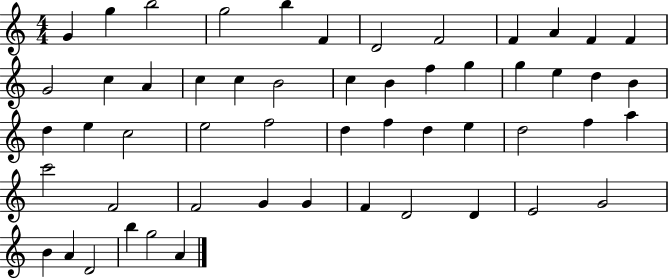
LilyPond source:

{
  \clef treble
  \numericTimeSignature
  \time 4/4
  \key c \major
  g'4 g''4 b''2 | g''2 b''4 f'4 | d'2 f'2 | f'4 a'4 f'4 f'4 | \break g'2 c''4 a'4 | c''4 c''4 b'2 | c''4 b'4 f''4 g''4 | g''4 e''4 d''4 b'4 | \break d''4 e''4 c''2 | e''2 f''2 | d''4 f''4 d''4 e''4 | d''2 f''4 a''4 | \break c'''2 f'2 | f'2 g'4 g'4 | f'4 d'2 d'4 | e'2 g'2 | \break b'4 a'4 d'2 | b''4 g''2 a'4 | \bar "|."
}